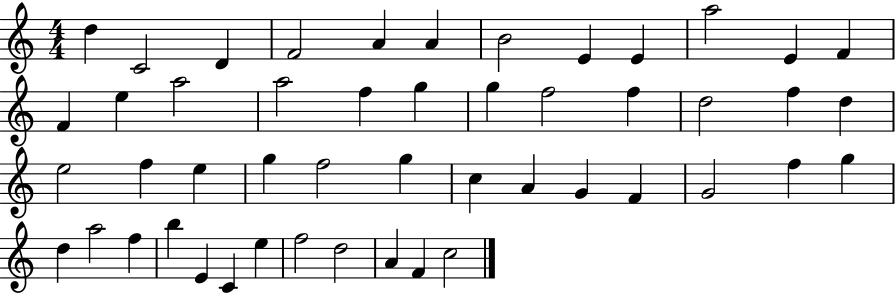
{
  \clef treble
  \numericTimeSignature
  \time 4/4
  \key c \major
  d''4 c'2 d'4 | f'2 a'4 a'4 | b'2 e'4 e'4 | a''2 e'4 f'4 | \break f'4 e''4 a''2 | a''2 f''4 g''4 | g''4 f''2 f''4 | d''2 f''4 d''4 | \break e''2 f''4 e''4 | g''4 f''2 g''4 | c''4 a'4 g'4 f'4 | g'2 f''4 g''4 | \break d''4 a''2 f''4 | b''4 e'4 c'4 e''4 | f''2 d''2 | a'4 f'4 c''2 | \break \bar "|."
}